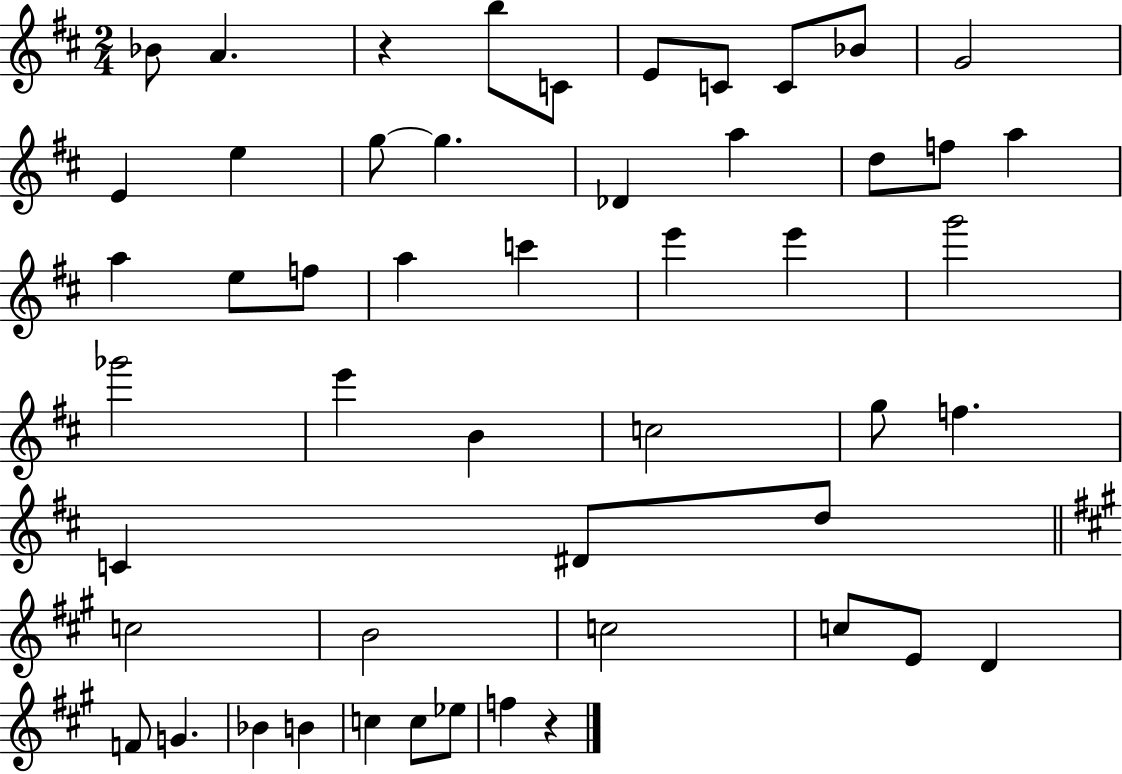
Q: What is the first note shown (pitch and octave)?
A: Bb4